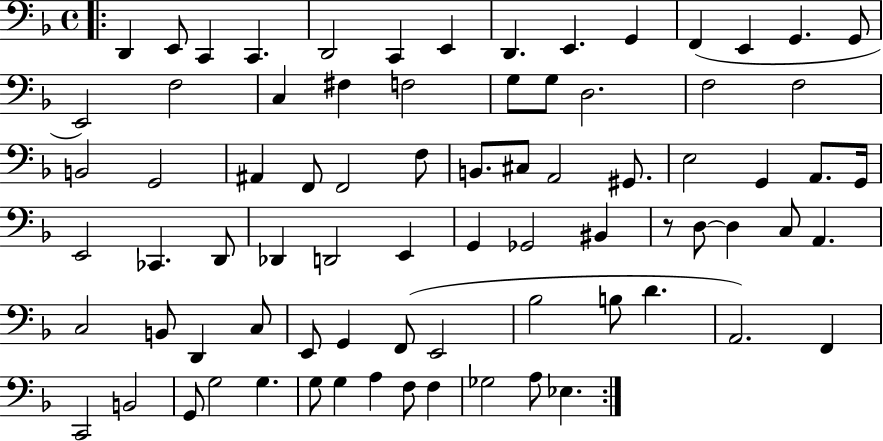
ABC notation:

X:1
T:
M:C
L:1/8
K:F clef=bass
|: D,,2 E,, C,,2 C,,3 | D,,4 C,,2 E,,2 | D,,3 E,,3 G,,2 | (F,,2 E,,2 G,,3 G,, |
E,,4) F,4 | C,2 ^F,2 =F,4 | G, G, D,6 | F,4 F,4 |
=B,,4 G,,4 | ^A,,2 F,, F,,4 F, | =B,,3/2 ^C, A,,4 ^G,,3/2 | E,4 G,,2 A,,3/2 G,,/2 |
E,,4 _C,,3 D,, | _D,,2 =D,,4 E,,2 | G,,2 _G,,4 ^B,,2 | z D,- D,2 C, A,,3 |
C,4 =B,, D,,2 C, | E,, G,,2 (F,, E,,4 | B,4 =B, D3 | A,,6) F,,2 |
C,,4 =B,,4 | G,, G,4 G,3 | G, G,2 A,2 F, F,2 | _G,4 A, _E,3 :|